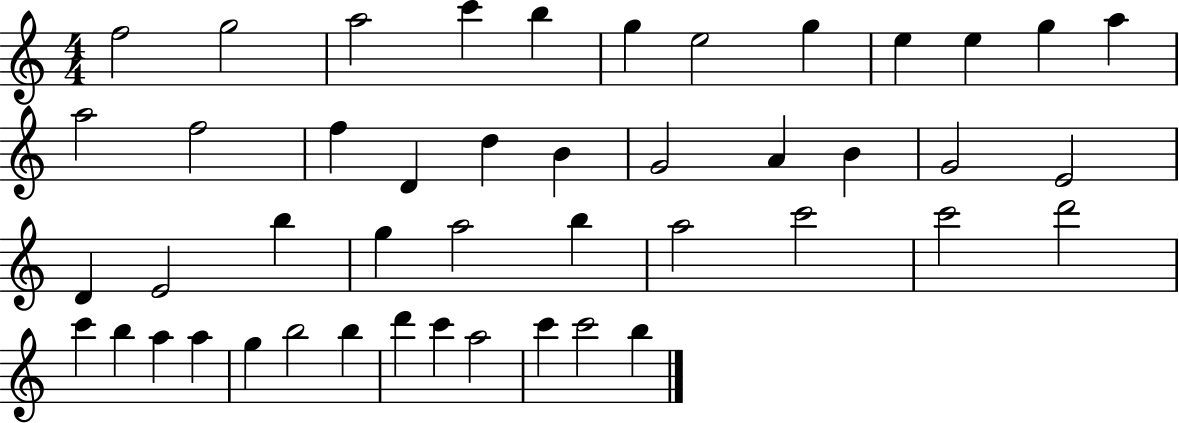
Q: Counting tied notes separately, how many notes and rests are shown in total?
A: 46